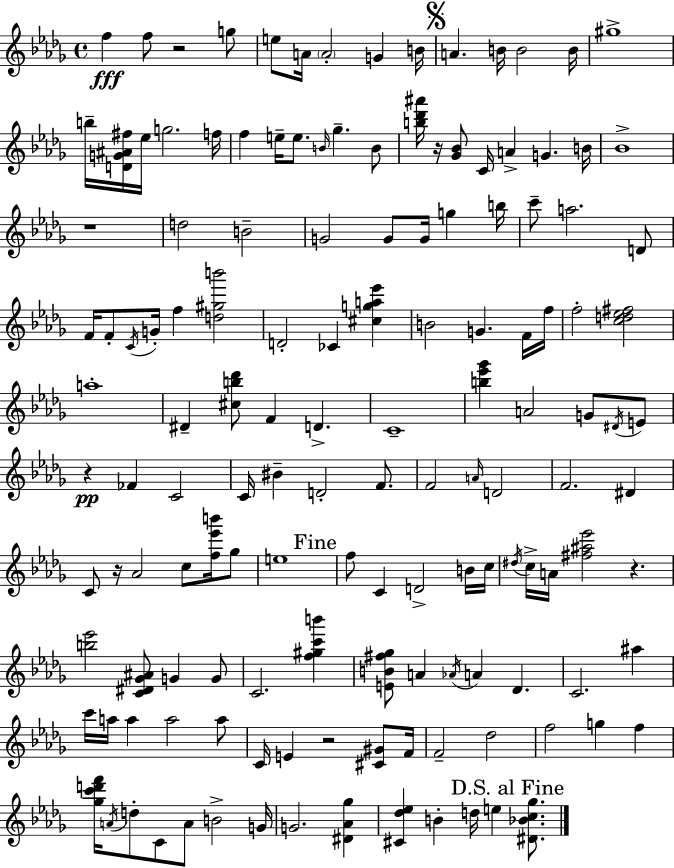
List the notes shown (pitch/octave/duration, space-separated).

F5/q F5/e R/h G5/e E5/e A4/s A4/h G4/q B4/s A4/q. B4/s B4/h B4/s G#5/w B5/s [D4,G4,A#4,F#5]/s Eb5/s G5/h. F5/s F5/q E5/s E5/e. {B4/s} Gb5/q. B4/e [B5,Db6,A#6]/s R/s [Gb4,Bb4]/e C4/s A4/q G4/q. B4/s Bb4/w R/w D5/h B4/h G4/h G4/e G4/s G5/q B5/s C6/e A5/h. D4/e F4/s F4/e {C4/s} G4/s F5/q [D5,G#5,B6]/h D4/h Cb4/q [C#5,G5,A5,Eb6]/q B4/h G4/q. F4/s F5/s F5/h [C5,D5,Eb5,F#5]/h A5/w D#4/q [C#5,B5,Db6]/e F4/q D4/q. C4/w [B5,Eb6,Gb6]/q A4/h G4/e {D#4/s} E4/e R/q Fb4/q C4/h C4/s B#4/q D4/h F4/e. F4/h {A4/s} D4/h F4/h. D#4/q C4/e R/s Ab4/h C5/e [F5,Eb6,B6]/s Gb5/e E5/w F5/e C4/q D4/h B4/s C5/s {D#5/s} C5/s A4/s [F#5,A#5,Eb6]/h R/q. [B5,Eb6]/h [C4,D#4,Gb4,A#4]/e G4/q G4/e C4/h. [F5,G#5,C6,B6]/q [E4,B4,F#5,Gb5]/e A4/q {Ab4/s} A4/q Db4/q. C4/h. A#5/q C6/s A5/s A5/q A5/h A5/e C4/s E4/q R/h [C#4,G#4]/e F4/s F4/h Db5/h F5/h G5/q F5/q [Gb5,C6,D6,F6]/s {A4/s} D5/e C4/e A4/e B4/h G4/s G4/h. [D#4,Ab4,Gb5]/q [C#4,Db5,Eb5]/q B4/q D5/s E5/q [D#4,Bb4,C5,Gb5]/e.